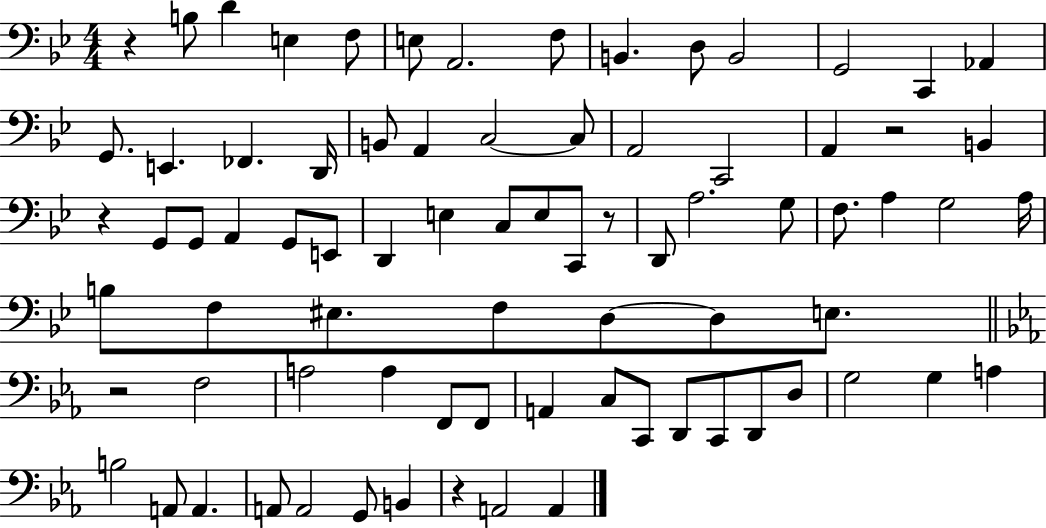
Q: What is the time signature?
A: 4/4